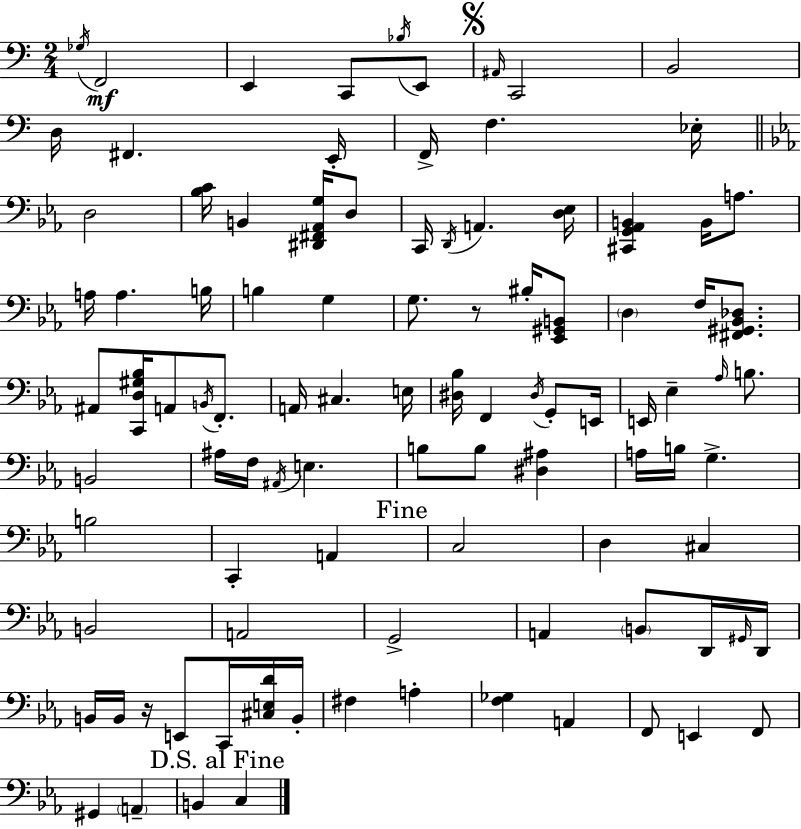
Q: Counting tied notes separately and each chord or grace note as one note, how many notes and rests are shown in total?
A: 99